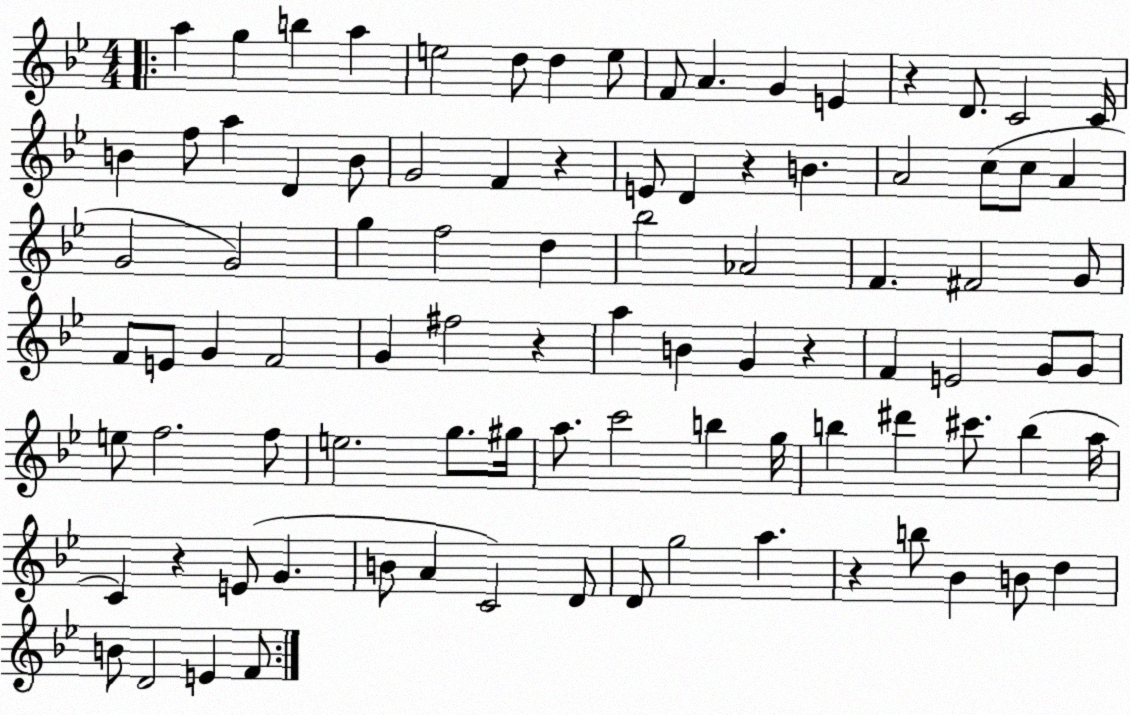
X:1
T:
M:4/4
L:1/8
K:Bb
|: a2 g2 =b2 a2 | =e4 d d2 =e | F A3 G2 =E2 | z2 D3/2 C4 C/2 |
=B2 f a2 D2 =B | G4 F2 z2 | =E D2 z2 =B3 | A4 (c c A2 |
G4 G4) | g2 f4 d2 | b4 _A4 | F3 ^F4 G |
F =E G2 F4 | G2 ^f4 z2 | a2 =B2 G2 z2 | F2 =E4 G G |
=e f6 f | =e6 g3/2 ^g/2 | a3/2 c'4 =b2 g/2 | =b2 ^d'2 ^c'3/2 (=b2 a/2 |
C2) z2 (=E G3 | =B A2 C4) D | D g4 a3 | z2 =b _B2 =B d2 |
=B D4 =E2 F :|